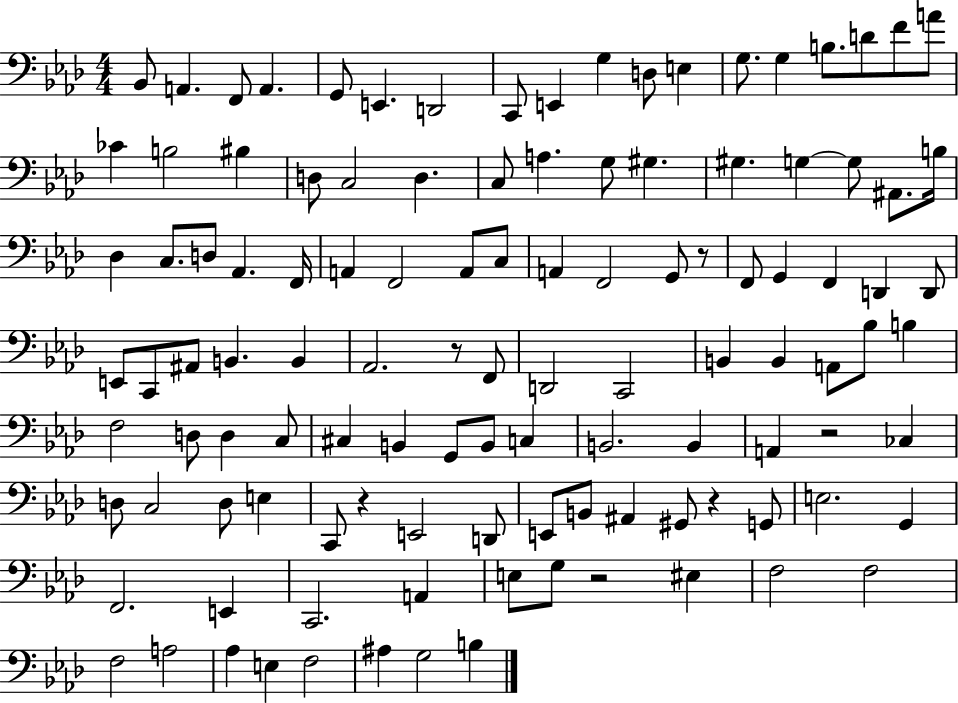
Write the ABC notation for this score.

X:1
T:
M:4/4
L:1/8
K:Ab clef=bass
B,, =A,,3 F,, =A,,3 | G,, =E,,3 =D,,4 | C,, =E,,2 G,2 =D, =E,2 | G,3/2 G,2 =B,3/2 =D F =A |
_C2 =B,4 ^B,2 | =D, C,4 =D,3 | C, =A,3 G, ^G,3 | ^G,3 =G,2- =G, ^A,,3/2 =B,/2 |
D,2 C,3/2 =D, A,,3 F,,/2 | =A,,2 F,,4 =A,, C, | =A,,2 F,,4 G,, z | F,, G,,2 F,,2 =D,,2 =D,, |
=E,, C,, ^A,, =B,,3 =B,,2 | A,,6 z F,, | =D,,4 C,,4 | =B,,2 =B,,2 =A,, _B, =B,2 |
F,4 =D, =D,2 C, | ^C,2 =B,,2 G,, =B,, =C,2 | =B,,6 =B,,2 | =A,,2 z4 _C,2 |
=D, C,4 =D, =E,2 | C,, z2 =E,,4 =D,, | =E,, =B,, ^A,,2 ^G,, z2 =G,, | =E,6 G,,2 |
F,,6 =E,,2 | C,,6 =A,,2 | =E, G, z4 ^E,2 | F,4 F,4 |
F,4 =A,4 | A,2 =E,2 F,4 | ^A,2 G,4 =B,2 |]